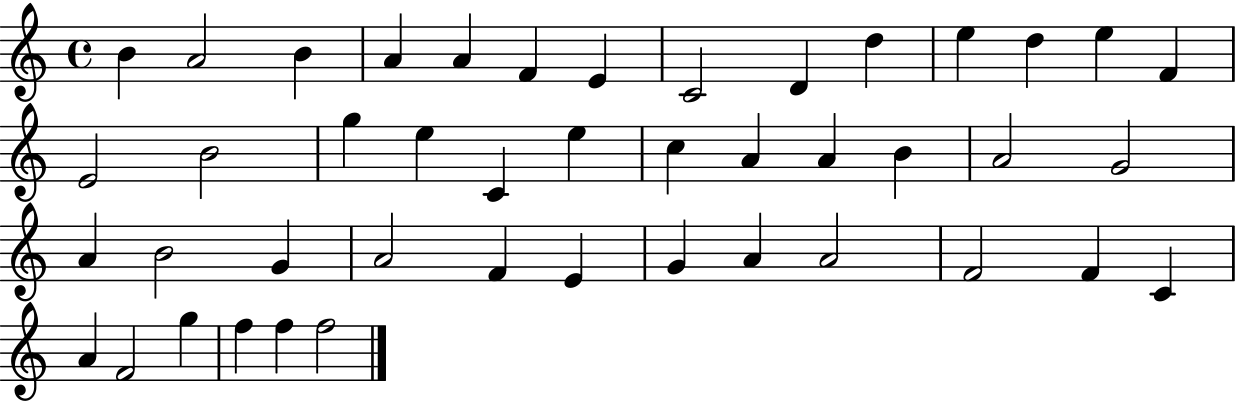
X:1
T:
M:C
L:1/8
K:C
B2 A4 B2 | A2 A2 F2 E2 | C4 D2 d2 | e2 d2 e2 F2 |
E4 B4 | g2 e2 C2 e2 | c2 A2 A2 B2 | A4 G4 |
A2 B4 G2 | A4 F2 E2 | G2 A2 A4 | F4 F2 C2 |
A2 F4 g2 | f2 f2 f4 |]